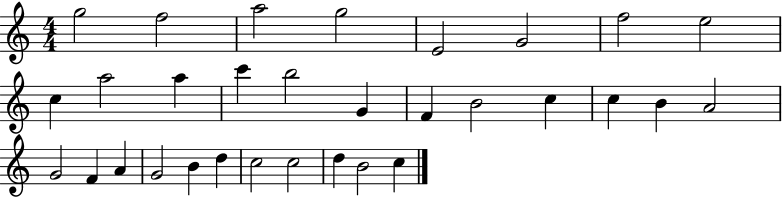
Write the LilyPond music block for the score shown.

{
  \clef treble
  \numericTimeSignature
  \time 4/4
  \key c \major
  g''2 f''2 | a''2 g''2 | e'2 g'2 | f''2 e''2 | \break c''4 a''2 a''4 | c'''4 b''2 g'4 | f'4 b'2 c''4 | c''4 b'4 a'2 | \break g'2 f'4 a'4 | g'2 b'4 d''4 | c''2 c''2 | d''4 b'2 c''4 | \break \bar "|."
}